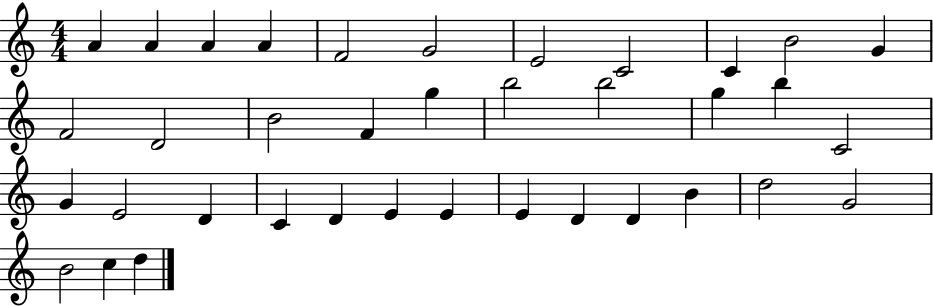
{
  \clef treble
  \numericTimeSignature
  \time 4/4
  \key c \major
  a'4 a'4 a'4 a'4 | f'2 g'2 | e'2 c'2 | c'4 b'2 g'4 | \break f'2 d'2 | b'2 f'4 g''4 | b''2 b''2 | g''4 b''4 c'2 | \break g'4 e'2 d'4 | c'4 d'4 e'4 e'4 | e'4 d'4 d'4 b'4 | d''2 g'2 | \break b'2 c''4 d''4 | \bar "|."
}